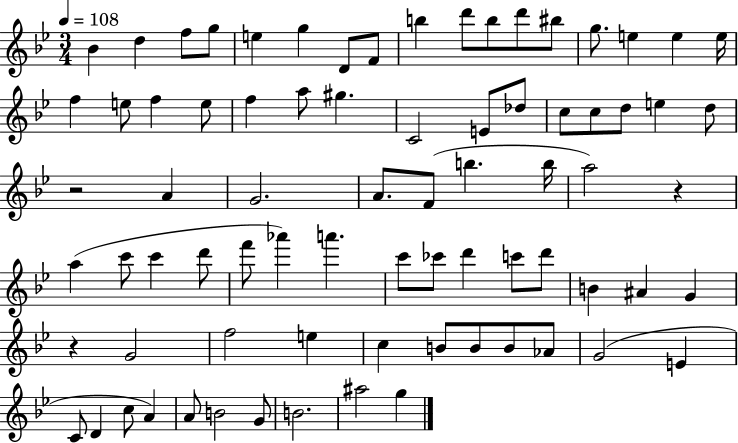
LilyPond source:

{
  \clef treble
  \numericTimeSignature
  \time 3/4
  \key bes \major
  \tempo 4 = 108
  bes'4 d''4 f''8 g''8 | e''4 g''4 d'8 f'8 | b''4 d'''8 b''8 d'''8 bis''8 | g''8. e''4 e''4 e''16 | \break f''4 e''8 f''4 e''8 | f''4 a''8 gis''4. | c'2 e'8 des''8 | c''8 c''8 d''8 e''4 d''8 | \break r2 a'4 | g'2. | a'8. f'8( b''4. b''16 | a''2) r4 | \break a''4( c'''8 c'''4 d'''8 | f'''8 aes'''4) a'''4. | c'''8 ces'''8 d'''4 c'''8 d'''8 | b'4 ais'4 g'4 | \break r4 g'2 | f''2 e''4 | c''4 b'8 b'8 b'8 aes'8 | g'2( e'4 | \break c'8 d'4 c''8 a'4) | a'8 b'2 g'8 | b'2. | ais''2 g''4 | \break \bar "|."
}